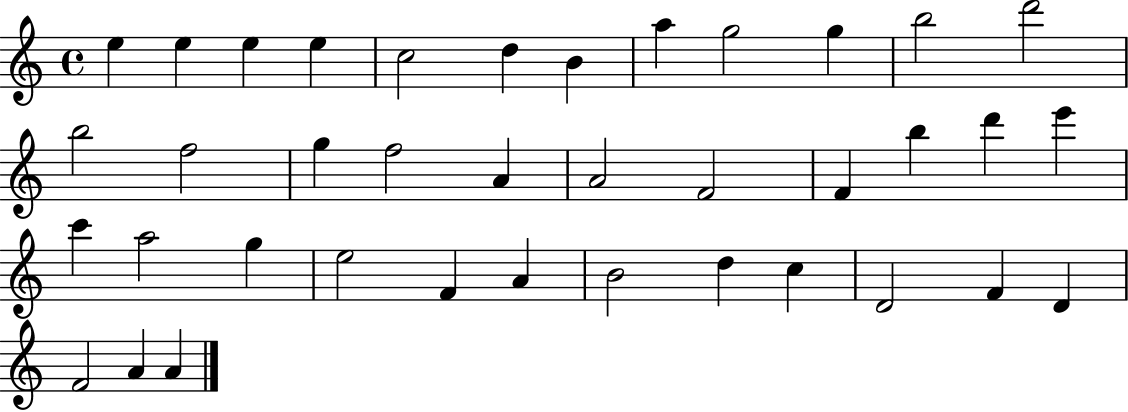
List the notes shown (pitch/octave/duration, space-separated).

E5/q E5/q E5/q E5/q C5/h D5/q B4/q A5/q G5/h G5/q B5/h D6/h B5/h F5/h G5/q F5/h A4/q A4/h F4/h F4/q B5/q D6/q E6/q C6/q A5/h G5/q E5/h F4/q A4/q B4/h D5/q C5/q D4/h F4/q D4/q F4/h A4/q A4/q